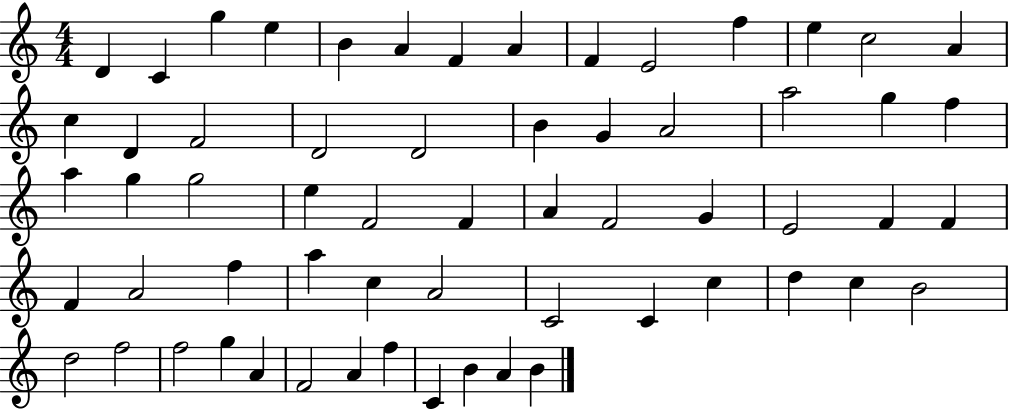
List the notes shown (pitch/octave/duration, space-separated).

D4/q C4/q G5/q E5/q B4/q A4/q F4/q A4/q F4/q E4/h F5/q E5/q C5/h A4/q C5/q D4/q F4/h D4/h D4/h B4/q G4/q A4/h A5/h G5/q F5/q A5/q G5/q G5/h E5/q F4/h F4/q A4/q F4/h G4/q E4/h F4/q F4/q F4/q A4/h F5/q A5/q C5/q A4/h C4/h C4/q C5/q D5/q C5/q B4/h D5/h F5/h F5/h G5/q A4/q F4/h A4/q F5/q C4/q B4/q A4/q B4/q